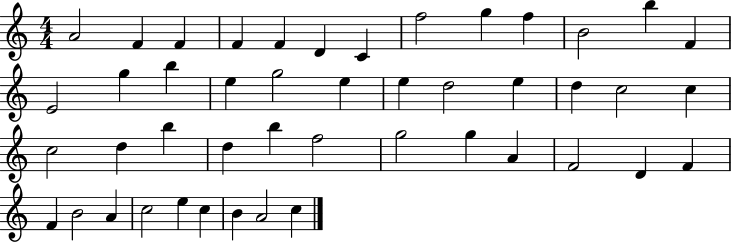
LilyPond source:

{
  \clef treble
  \numericTimeSignature
  \time 4/4
  \key c \major
  a'2 f'4 f'4 | f'4 f'4 d'4 c'4 | f''2 g''4 f''4 | b'2 b''4 f'4 | \break e'2 g''4 b''4 | e''4 g''2 e''4 | e''4 d''2 e''4 | d''4 c''2 c''4 | \break c''2 d''4 b''4 | d''4 b''4 f''2 | g''2 g''4 a'4 | f'2 d'4 f'4 | \break f'4 b'2 a'4 | c''2 e''4 c''4 | b'4 a'2 c''4 | \bar "|."
}